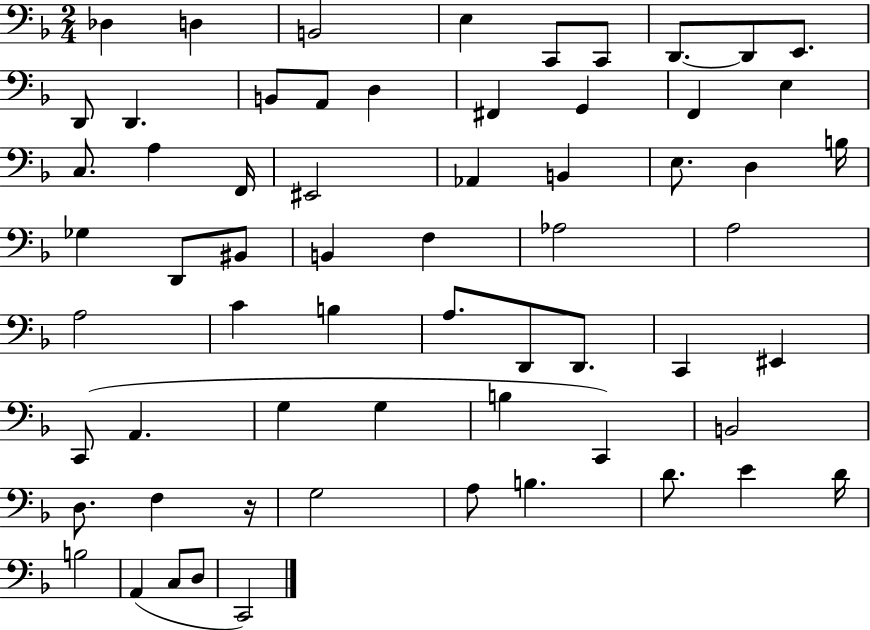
Db3/q D3/q B2/h E3/q C2/e C2/e D2/e. D2/e E2/e. D2/e D2/q. B2/e A2/e D3/q F#2/q G2/q F2/q E3/q C3/e. A3/q F2/s E#2/h Ab2/q B2/q E3/e. D3/q B3/s Gb3/q D2/e B#2/e B2/q F3/q Ab3/h A3/h A3/h C4/q B3/q A3/e. D2/e D2/e. C2/q E#2/q C2/e A2/q. G3/q G3/q B3/q C2/q B2/h D3/e. F3/q R/s G3/h A3/e B3/q. D4/e. E4/q D4/s B3/h A2/q C3/e D3/e C2/h